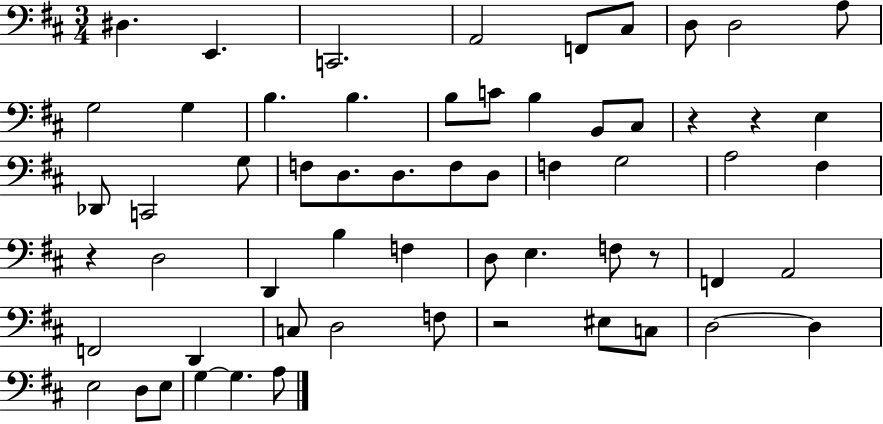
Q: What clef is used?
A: bass